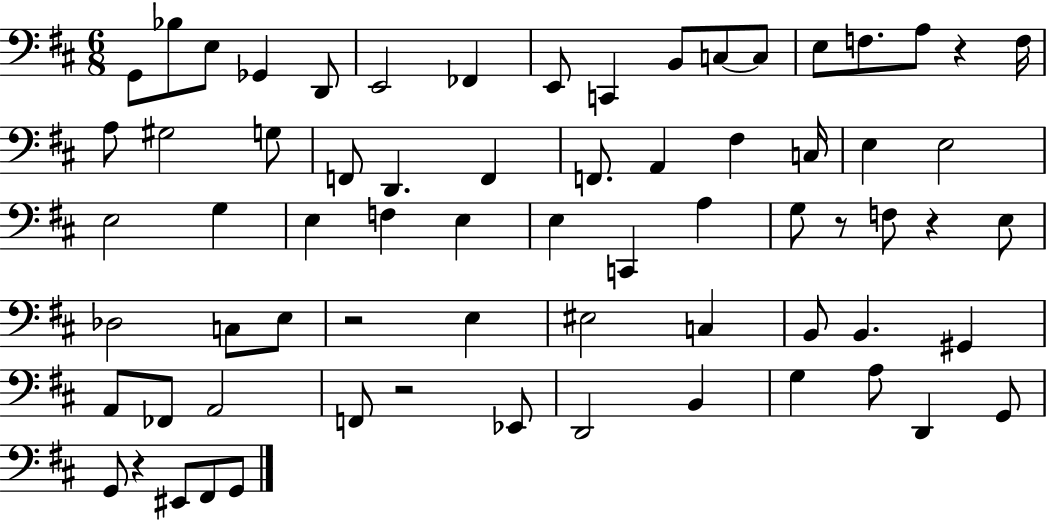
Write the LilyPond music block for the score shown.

{
  \clef bass
  \numericTimeSignature
  \time 6/8
  \key d \major
  g,8 bes8 e8 ges,4 d,8 | e,2 fes,4 | e,8 c,4 b,8 c8~ c8 | e8 f8. a8 r4 f16 | \break a8 gis2 g8 | f,8 d,4. f,4 | f,8. a,4 fis4 c16 | e4 e2 | \break e2 g4 | e4 f4 e4 | e4 c,4 a4 | g8 r8 f8 r4 e8 | \break des2 c8 e8 | r2 e4 | eis2 c4 | b,8 b,4. gis,4 | \break a,8 fes,8 a,2 | f,8 r2 ees,8 | d,2 b,4 | g4 a8 d,4 g,8 | \break g,8 r4 eis,8 fis,8 g,8 | \bar "|."
}